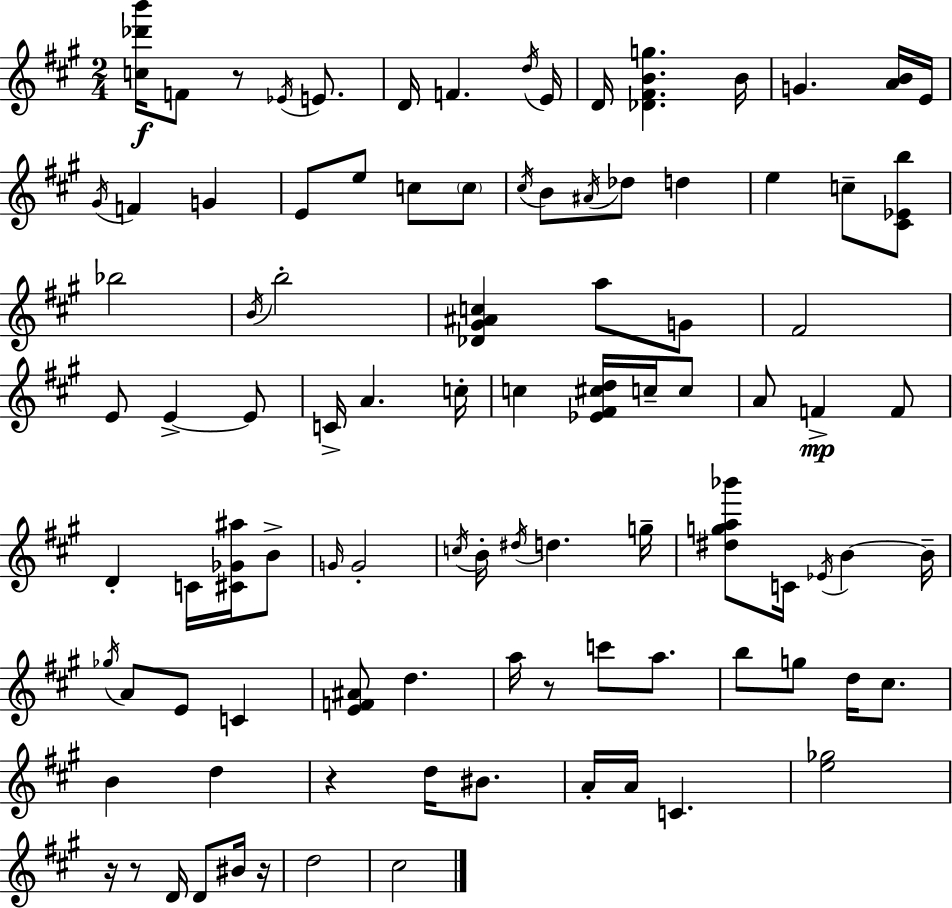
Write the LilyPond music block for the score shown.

{
  \clef treble
  \numericTimeSignature
  \time 2/4
  \key a \major
  <c'' des''' b'''>16\f f'8 r8 \acciaccatura { ees'16 } e'8. | d'16 f'4. \acciaccatura { d''16 } e'16 | d'16 <des' fis' b' g''>4. b'16 | g'4. <a' b'>16 e'16 | \break \acciaccatura { gis'16 } f'4 g'4 | e'8 e''8 c''8 \parenthesize c''8 | \acciaccatura { cis''16 } b'8 \acciaccatura { ais'16 } des''8 d''4 | e''4 c''8-- <cis' ees' b''>8 | \break bes''2 | \acciaccatura { b'16 } b''2-. | <des' gis' ais' c''>4 a''8 g'8 | fis'2 | \break e'8 e'4->~ e'8 | c'16-> a'4. c''16-. | c''4 <ees' fis' cis'' d''>16 c''16-- c''8 | a'8 f'4->\mp f'8 | \break d'4-. c'16 <cis' ges' ais''>16 b'8-> | \grace { g'16 } g'2-. | \acciaccatura { c''16 } b'16-. \acciaccatura { dis''16 } d''4. g''16-- | <dis'' g'' a'' bes'''>8 c'16 \acciaccatura { ees'16 } b'4~ b'16-- | \break \acciaccatura { ges''16 } a'8 e'8 c'4 | <e' f' ais'>8 d''4. | a''16 r8 c'''8 a''8. | b''8 g''8 d''16 cis''8. | \break b'4 d''4 | r4 d''16 bis'8. | a'16-. a'16 c'4. | <e'' ges''>2 | \break r16 r8 d'16 d'8 bis'16 r16 | d''2 | cis''2 | \bar "|."
}